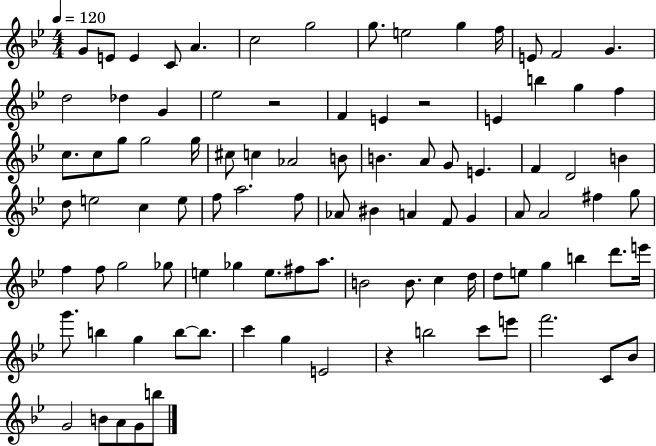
X:1
T:
M:4/4
L:1/8
Q:1/4=120
K:Bb
G =E =E2 C A3 | c4 g4 | g3/2 =e4 g2 f/2 | =E F4 G3 |
d4 _d2 G2 | e4 z4 | F2 =E2 z4 | =E2 =b2 g2 f2 |
c3/2 c g g4 g/2 | ^c =c2 _A4 =B | =B3 A G =E3 | F2 D4 =B2 |
d =e4 c2 =e | f a6 f | _A ^B2 =A2 F G2 | A A4 ^f2 g |
f2 f g4 _g | =e2 _g2 =e3/2 ^f a3/2 | =B4 =B3/2 c2 d/2 | d =e g2 =b2 d'3/2 =e'/2 |
g'3/2 =b2 g2 =b- =b3/2 | c'2 g2 =E4 | z2 =b4 c' =e' | f'6 C B |
G4 =B A G =b |]